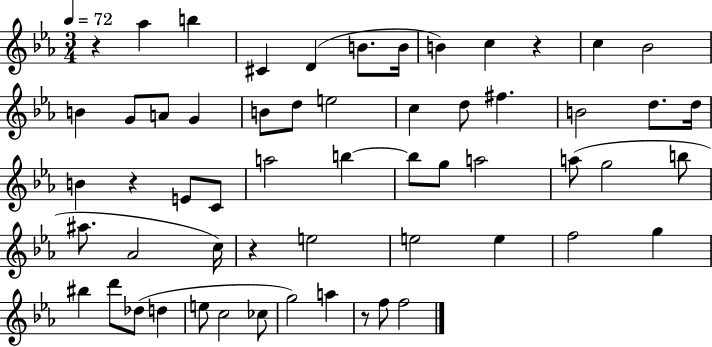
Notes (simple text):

R/q Ab5/q B5/q C#4/q D4/q B4/e. B4/s B4/q C5/q R/q C5/q Bb4/h B4/q G4/e A4/e G4/q B4/e D5/e E5/h C5/q D5/e F#5/q. B4/h D5/e. D5/s B4/q R/q E4/e C4/e A5/h B5/q B5/e G5/e A5/h A5/e G5/h B5/e A#5/e. Ab4/h C5/s R/q E5/h E5/h E5/q F5/h G5/q B#5/q D6/e Db5/e D5/q E5/e C5/h Cb5/e G5/h A5/q R/e F5/e F5/h